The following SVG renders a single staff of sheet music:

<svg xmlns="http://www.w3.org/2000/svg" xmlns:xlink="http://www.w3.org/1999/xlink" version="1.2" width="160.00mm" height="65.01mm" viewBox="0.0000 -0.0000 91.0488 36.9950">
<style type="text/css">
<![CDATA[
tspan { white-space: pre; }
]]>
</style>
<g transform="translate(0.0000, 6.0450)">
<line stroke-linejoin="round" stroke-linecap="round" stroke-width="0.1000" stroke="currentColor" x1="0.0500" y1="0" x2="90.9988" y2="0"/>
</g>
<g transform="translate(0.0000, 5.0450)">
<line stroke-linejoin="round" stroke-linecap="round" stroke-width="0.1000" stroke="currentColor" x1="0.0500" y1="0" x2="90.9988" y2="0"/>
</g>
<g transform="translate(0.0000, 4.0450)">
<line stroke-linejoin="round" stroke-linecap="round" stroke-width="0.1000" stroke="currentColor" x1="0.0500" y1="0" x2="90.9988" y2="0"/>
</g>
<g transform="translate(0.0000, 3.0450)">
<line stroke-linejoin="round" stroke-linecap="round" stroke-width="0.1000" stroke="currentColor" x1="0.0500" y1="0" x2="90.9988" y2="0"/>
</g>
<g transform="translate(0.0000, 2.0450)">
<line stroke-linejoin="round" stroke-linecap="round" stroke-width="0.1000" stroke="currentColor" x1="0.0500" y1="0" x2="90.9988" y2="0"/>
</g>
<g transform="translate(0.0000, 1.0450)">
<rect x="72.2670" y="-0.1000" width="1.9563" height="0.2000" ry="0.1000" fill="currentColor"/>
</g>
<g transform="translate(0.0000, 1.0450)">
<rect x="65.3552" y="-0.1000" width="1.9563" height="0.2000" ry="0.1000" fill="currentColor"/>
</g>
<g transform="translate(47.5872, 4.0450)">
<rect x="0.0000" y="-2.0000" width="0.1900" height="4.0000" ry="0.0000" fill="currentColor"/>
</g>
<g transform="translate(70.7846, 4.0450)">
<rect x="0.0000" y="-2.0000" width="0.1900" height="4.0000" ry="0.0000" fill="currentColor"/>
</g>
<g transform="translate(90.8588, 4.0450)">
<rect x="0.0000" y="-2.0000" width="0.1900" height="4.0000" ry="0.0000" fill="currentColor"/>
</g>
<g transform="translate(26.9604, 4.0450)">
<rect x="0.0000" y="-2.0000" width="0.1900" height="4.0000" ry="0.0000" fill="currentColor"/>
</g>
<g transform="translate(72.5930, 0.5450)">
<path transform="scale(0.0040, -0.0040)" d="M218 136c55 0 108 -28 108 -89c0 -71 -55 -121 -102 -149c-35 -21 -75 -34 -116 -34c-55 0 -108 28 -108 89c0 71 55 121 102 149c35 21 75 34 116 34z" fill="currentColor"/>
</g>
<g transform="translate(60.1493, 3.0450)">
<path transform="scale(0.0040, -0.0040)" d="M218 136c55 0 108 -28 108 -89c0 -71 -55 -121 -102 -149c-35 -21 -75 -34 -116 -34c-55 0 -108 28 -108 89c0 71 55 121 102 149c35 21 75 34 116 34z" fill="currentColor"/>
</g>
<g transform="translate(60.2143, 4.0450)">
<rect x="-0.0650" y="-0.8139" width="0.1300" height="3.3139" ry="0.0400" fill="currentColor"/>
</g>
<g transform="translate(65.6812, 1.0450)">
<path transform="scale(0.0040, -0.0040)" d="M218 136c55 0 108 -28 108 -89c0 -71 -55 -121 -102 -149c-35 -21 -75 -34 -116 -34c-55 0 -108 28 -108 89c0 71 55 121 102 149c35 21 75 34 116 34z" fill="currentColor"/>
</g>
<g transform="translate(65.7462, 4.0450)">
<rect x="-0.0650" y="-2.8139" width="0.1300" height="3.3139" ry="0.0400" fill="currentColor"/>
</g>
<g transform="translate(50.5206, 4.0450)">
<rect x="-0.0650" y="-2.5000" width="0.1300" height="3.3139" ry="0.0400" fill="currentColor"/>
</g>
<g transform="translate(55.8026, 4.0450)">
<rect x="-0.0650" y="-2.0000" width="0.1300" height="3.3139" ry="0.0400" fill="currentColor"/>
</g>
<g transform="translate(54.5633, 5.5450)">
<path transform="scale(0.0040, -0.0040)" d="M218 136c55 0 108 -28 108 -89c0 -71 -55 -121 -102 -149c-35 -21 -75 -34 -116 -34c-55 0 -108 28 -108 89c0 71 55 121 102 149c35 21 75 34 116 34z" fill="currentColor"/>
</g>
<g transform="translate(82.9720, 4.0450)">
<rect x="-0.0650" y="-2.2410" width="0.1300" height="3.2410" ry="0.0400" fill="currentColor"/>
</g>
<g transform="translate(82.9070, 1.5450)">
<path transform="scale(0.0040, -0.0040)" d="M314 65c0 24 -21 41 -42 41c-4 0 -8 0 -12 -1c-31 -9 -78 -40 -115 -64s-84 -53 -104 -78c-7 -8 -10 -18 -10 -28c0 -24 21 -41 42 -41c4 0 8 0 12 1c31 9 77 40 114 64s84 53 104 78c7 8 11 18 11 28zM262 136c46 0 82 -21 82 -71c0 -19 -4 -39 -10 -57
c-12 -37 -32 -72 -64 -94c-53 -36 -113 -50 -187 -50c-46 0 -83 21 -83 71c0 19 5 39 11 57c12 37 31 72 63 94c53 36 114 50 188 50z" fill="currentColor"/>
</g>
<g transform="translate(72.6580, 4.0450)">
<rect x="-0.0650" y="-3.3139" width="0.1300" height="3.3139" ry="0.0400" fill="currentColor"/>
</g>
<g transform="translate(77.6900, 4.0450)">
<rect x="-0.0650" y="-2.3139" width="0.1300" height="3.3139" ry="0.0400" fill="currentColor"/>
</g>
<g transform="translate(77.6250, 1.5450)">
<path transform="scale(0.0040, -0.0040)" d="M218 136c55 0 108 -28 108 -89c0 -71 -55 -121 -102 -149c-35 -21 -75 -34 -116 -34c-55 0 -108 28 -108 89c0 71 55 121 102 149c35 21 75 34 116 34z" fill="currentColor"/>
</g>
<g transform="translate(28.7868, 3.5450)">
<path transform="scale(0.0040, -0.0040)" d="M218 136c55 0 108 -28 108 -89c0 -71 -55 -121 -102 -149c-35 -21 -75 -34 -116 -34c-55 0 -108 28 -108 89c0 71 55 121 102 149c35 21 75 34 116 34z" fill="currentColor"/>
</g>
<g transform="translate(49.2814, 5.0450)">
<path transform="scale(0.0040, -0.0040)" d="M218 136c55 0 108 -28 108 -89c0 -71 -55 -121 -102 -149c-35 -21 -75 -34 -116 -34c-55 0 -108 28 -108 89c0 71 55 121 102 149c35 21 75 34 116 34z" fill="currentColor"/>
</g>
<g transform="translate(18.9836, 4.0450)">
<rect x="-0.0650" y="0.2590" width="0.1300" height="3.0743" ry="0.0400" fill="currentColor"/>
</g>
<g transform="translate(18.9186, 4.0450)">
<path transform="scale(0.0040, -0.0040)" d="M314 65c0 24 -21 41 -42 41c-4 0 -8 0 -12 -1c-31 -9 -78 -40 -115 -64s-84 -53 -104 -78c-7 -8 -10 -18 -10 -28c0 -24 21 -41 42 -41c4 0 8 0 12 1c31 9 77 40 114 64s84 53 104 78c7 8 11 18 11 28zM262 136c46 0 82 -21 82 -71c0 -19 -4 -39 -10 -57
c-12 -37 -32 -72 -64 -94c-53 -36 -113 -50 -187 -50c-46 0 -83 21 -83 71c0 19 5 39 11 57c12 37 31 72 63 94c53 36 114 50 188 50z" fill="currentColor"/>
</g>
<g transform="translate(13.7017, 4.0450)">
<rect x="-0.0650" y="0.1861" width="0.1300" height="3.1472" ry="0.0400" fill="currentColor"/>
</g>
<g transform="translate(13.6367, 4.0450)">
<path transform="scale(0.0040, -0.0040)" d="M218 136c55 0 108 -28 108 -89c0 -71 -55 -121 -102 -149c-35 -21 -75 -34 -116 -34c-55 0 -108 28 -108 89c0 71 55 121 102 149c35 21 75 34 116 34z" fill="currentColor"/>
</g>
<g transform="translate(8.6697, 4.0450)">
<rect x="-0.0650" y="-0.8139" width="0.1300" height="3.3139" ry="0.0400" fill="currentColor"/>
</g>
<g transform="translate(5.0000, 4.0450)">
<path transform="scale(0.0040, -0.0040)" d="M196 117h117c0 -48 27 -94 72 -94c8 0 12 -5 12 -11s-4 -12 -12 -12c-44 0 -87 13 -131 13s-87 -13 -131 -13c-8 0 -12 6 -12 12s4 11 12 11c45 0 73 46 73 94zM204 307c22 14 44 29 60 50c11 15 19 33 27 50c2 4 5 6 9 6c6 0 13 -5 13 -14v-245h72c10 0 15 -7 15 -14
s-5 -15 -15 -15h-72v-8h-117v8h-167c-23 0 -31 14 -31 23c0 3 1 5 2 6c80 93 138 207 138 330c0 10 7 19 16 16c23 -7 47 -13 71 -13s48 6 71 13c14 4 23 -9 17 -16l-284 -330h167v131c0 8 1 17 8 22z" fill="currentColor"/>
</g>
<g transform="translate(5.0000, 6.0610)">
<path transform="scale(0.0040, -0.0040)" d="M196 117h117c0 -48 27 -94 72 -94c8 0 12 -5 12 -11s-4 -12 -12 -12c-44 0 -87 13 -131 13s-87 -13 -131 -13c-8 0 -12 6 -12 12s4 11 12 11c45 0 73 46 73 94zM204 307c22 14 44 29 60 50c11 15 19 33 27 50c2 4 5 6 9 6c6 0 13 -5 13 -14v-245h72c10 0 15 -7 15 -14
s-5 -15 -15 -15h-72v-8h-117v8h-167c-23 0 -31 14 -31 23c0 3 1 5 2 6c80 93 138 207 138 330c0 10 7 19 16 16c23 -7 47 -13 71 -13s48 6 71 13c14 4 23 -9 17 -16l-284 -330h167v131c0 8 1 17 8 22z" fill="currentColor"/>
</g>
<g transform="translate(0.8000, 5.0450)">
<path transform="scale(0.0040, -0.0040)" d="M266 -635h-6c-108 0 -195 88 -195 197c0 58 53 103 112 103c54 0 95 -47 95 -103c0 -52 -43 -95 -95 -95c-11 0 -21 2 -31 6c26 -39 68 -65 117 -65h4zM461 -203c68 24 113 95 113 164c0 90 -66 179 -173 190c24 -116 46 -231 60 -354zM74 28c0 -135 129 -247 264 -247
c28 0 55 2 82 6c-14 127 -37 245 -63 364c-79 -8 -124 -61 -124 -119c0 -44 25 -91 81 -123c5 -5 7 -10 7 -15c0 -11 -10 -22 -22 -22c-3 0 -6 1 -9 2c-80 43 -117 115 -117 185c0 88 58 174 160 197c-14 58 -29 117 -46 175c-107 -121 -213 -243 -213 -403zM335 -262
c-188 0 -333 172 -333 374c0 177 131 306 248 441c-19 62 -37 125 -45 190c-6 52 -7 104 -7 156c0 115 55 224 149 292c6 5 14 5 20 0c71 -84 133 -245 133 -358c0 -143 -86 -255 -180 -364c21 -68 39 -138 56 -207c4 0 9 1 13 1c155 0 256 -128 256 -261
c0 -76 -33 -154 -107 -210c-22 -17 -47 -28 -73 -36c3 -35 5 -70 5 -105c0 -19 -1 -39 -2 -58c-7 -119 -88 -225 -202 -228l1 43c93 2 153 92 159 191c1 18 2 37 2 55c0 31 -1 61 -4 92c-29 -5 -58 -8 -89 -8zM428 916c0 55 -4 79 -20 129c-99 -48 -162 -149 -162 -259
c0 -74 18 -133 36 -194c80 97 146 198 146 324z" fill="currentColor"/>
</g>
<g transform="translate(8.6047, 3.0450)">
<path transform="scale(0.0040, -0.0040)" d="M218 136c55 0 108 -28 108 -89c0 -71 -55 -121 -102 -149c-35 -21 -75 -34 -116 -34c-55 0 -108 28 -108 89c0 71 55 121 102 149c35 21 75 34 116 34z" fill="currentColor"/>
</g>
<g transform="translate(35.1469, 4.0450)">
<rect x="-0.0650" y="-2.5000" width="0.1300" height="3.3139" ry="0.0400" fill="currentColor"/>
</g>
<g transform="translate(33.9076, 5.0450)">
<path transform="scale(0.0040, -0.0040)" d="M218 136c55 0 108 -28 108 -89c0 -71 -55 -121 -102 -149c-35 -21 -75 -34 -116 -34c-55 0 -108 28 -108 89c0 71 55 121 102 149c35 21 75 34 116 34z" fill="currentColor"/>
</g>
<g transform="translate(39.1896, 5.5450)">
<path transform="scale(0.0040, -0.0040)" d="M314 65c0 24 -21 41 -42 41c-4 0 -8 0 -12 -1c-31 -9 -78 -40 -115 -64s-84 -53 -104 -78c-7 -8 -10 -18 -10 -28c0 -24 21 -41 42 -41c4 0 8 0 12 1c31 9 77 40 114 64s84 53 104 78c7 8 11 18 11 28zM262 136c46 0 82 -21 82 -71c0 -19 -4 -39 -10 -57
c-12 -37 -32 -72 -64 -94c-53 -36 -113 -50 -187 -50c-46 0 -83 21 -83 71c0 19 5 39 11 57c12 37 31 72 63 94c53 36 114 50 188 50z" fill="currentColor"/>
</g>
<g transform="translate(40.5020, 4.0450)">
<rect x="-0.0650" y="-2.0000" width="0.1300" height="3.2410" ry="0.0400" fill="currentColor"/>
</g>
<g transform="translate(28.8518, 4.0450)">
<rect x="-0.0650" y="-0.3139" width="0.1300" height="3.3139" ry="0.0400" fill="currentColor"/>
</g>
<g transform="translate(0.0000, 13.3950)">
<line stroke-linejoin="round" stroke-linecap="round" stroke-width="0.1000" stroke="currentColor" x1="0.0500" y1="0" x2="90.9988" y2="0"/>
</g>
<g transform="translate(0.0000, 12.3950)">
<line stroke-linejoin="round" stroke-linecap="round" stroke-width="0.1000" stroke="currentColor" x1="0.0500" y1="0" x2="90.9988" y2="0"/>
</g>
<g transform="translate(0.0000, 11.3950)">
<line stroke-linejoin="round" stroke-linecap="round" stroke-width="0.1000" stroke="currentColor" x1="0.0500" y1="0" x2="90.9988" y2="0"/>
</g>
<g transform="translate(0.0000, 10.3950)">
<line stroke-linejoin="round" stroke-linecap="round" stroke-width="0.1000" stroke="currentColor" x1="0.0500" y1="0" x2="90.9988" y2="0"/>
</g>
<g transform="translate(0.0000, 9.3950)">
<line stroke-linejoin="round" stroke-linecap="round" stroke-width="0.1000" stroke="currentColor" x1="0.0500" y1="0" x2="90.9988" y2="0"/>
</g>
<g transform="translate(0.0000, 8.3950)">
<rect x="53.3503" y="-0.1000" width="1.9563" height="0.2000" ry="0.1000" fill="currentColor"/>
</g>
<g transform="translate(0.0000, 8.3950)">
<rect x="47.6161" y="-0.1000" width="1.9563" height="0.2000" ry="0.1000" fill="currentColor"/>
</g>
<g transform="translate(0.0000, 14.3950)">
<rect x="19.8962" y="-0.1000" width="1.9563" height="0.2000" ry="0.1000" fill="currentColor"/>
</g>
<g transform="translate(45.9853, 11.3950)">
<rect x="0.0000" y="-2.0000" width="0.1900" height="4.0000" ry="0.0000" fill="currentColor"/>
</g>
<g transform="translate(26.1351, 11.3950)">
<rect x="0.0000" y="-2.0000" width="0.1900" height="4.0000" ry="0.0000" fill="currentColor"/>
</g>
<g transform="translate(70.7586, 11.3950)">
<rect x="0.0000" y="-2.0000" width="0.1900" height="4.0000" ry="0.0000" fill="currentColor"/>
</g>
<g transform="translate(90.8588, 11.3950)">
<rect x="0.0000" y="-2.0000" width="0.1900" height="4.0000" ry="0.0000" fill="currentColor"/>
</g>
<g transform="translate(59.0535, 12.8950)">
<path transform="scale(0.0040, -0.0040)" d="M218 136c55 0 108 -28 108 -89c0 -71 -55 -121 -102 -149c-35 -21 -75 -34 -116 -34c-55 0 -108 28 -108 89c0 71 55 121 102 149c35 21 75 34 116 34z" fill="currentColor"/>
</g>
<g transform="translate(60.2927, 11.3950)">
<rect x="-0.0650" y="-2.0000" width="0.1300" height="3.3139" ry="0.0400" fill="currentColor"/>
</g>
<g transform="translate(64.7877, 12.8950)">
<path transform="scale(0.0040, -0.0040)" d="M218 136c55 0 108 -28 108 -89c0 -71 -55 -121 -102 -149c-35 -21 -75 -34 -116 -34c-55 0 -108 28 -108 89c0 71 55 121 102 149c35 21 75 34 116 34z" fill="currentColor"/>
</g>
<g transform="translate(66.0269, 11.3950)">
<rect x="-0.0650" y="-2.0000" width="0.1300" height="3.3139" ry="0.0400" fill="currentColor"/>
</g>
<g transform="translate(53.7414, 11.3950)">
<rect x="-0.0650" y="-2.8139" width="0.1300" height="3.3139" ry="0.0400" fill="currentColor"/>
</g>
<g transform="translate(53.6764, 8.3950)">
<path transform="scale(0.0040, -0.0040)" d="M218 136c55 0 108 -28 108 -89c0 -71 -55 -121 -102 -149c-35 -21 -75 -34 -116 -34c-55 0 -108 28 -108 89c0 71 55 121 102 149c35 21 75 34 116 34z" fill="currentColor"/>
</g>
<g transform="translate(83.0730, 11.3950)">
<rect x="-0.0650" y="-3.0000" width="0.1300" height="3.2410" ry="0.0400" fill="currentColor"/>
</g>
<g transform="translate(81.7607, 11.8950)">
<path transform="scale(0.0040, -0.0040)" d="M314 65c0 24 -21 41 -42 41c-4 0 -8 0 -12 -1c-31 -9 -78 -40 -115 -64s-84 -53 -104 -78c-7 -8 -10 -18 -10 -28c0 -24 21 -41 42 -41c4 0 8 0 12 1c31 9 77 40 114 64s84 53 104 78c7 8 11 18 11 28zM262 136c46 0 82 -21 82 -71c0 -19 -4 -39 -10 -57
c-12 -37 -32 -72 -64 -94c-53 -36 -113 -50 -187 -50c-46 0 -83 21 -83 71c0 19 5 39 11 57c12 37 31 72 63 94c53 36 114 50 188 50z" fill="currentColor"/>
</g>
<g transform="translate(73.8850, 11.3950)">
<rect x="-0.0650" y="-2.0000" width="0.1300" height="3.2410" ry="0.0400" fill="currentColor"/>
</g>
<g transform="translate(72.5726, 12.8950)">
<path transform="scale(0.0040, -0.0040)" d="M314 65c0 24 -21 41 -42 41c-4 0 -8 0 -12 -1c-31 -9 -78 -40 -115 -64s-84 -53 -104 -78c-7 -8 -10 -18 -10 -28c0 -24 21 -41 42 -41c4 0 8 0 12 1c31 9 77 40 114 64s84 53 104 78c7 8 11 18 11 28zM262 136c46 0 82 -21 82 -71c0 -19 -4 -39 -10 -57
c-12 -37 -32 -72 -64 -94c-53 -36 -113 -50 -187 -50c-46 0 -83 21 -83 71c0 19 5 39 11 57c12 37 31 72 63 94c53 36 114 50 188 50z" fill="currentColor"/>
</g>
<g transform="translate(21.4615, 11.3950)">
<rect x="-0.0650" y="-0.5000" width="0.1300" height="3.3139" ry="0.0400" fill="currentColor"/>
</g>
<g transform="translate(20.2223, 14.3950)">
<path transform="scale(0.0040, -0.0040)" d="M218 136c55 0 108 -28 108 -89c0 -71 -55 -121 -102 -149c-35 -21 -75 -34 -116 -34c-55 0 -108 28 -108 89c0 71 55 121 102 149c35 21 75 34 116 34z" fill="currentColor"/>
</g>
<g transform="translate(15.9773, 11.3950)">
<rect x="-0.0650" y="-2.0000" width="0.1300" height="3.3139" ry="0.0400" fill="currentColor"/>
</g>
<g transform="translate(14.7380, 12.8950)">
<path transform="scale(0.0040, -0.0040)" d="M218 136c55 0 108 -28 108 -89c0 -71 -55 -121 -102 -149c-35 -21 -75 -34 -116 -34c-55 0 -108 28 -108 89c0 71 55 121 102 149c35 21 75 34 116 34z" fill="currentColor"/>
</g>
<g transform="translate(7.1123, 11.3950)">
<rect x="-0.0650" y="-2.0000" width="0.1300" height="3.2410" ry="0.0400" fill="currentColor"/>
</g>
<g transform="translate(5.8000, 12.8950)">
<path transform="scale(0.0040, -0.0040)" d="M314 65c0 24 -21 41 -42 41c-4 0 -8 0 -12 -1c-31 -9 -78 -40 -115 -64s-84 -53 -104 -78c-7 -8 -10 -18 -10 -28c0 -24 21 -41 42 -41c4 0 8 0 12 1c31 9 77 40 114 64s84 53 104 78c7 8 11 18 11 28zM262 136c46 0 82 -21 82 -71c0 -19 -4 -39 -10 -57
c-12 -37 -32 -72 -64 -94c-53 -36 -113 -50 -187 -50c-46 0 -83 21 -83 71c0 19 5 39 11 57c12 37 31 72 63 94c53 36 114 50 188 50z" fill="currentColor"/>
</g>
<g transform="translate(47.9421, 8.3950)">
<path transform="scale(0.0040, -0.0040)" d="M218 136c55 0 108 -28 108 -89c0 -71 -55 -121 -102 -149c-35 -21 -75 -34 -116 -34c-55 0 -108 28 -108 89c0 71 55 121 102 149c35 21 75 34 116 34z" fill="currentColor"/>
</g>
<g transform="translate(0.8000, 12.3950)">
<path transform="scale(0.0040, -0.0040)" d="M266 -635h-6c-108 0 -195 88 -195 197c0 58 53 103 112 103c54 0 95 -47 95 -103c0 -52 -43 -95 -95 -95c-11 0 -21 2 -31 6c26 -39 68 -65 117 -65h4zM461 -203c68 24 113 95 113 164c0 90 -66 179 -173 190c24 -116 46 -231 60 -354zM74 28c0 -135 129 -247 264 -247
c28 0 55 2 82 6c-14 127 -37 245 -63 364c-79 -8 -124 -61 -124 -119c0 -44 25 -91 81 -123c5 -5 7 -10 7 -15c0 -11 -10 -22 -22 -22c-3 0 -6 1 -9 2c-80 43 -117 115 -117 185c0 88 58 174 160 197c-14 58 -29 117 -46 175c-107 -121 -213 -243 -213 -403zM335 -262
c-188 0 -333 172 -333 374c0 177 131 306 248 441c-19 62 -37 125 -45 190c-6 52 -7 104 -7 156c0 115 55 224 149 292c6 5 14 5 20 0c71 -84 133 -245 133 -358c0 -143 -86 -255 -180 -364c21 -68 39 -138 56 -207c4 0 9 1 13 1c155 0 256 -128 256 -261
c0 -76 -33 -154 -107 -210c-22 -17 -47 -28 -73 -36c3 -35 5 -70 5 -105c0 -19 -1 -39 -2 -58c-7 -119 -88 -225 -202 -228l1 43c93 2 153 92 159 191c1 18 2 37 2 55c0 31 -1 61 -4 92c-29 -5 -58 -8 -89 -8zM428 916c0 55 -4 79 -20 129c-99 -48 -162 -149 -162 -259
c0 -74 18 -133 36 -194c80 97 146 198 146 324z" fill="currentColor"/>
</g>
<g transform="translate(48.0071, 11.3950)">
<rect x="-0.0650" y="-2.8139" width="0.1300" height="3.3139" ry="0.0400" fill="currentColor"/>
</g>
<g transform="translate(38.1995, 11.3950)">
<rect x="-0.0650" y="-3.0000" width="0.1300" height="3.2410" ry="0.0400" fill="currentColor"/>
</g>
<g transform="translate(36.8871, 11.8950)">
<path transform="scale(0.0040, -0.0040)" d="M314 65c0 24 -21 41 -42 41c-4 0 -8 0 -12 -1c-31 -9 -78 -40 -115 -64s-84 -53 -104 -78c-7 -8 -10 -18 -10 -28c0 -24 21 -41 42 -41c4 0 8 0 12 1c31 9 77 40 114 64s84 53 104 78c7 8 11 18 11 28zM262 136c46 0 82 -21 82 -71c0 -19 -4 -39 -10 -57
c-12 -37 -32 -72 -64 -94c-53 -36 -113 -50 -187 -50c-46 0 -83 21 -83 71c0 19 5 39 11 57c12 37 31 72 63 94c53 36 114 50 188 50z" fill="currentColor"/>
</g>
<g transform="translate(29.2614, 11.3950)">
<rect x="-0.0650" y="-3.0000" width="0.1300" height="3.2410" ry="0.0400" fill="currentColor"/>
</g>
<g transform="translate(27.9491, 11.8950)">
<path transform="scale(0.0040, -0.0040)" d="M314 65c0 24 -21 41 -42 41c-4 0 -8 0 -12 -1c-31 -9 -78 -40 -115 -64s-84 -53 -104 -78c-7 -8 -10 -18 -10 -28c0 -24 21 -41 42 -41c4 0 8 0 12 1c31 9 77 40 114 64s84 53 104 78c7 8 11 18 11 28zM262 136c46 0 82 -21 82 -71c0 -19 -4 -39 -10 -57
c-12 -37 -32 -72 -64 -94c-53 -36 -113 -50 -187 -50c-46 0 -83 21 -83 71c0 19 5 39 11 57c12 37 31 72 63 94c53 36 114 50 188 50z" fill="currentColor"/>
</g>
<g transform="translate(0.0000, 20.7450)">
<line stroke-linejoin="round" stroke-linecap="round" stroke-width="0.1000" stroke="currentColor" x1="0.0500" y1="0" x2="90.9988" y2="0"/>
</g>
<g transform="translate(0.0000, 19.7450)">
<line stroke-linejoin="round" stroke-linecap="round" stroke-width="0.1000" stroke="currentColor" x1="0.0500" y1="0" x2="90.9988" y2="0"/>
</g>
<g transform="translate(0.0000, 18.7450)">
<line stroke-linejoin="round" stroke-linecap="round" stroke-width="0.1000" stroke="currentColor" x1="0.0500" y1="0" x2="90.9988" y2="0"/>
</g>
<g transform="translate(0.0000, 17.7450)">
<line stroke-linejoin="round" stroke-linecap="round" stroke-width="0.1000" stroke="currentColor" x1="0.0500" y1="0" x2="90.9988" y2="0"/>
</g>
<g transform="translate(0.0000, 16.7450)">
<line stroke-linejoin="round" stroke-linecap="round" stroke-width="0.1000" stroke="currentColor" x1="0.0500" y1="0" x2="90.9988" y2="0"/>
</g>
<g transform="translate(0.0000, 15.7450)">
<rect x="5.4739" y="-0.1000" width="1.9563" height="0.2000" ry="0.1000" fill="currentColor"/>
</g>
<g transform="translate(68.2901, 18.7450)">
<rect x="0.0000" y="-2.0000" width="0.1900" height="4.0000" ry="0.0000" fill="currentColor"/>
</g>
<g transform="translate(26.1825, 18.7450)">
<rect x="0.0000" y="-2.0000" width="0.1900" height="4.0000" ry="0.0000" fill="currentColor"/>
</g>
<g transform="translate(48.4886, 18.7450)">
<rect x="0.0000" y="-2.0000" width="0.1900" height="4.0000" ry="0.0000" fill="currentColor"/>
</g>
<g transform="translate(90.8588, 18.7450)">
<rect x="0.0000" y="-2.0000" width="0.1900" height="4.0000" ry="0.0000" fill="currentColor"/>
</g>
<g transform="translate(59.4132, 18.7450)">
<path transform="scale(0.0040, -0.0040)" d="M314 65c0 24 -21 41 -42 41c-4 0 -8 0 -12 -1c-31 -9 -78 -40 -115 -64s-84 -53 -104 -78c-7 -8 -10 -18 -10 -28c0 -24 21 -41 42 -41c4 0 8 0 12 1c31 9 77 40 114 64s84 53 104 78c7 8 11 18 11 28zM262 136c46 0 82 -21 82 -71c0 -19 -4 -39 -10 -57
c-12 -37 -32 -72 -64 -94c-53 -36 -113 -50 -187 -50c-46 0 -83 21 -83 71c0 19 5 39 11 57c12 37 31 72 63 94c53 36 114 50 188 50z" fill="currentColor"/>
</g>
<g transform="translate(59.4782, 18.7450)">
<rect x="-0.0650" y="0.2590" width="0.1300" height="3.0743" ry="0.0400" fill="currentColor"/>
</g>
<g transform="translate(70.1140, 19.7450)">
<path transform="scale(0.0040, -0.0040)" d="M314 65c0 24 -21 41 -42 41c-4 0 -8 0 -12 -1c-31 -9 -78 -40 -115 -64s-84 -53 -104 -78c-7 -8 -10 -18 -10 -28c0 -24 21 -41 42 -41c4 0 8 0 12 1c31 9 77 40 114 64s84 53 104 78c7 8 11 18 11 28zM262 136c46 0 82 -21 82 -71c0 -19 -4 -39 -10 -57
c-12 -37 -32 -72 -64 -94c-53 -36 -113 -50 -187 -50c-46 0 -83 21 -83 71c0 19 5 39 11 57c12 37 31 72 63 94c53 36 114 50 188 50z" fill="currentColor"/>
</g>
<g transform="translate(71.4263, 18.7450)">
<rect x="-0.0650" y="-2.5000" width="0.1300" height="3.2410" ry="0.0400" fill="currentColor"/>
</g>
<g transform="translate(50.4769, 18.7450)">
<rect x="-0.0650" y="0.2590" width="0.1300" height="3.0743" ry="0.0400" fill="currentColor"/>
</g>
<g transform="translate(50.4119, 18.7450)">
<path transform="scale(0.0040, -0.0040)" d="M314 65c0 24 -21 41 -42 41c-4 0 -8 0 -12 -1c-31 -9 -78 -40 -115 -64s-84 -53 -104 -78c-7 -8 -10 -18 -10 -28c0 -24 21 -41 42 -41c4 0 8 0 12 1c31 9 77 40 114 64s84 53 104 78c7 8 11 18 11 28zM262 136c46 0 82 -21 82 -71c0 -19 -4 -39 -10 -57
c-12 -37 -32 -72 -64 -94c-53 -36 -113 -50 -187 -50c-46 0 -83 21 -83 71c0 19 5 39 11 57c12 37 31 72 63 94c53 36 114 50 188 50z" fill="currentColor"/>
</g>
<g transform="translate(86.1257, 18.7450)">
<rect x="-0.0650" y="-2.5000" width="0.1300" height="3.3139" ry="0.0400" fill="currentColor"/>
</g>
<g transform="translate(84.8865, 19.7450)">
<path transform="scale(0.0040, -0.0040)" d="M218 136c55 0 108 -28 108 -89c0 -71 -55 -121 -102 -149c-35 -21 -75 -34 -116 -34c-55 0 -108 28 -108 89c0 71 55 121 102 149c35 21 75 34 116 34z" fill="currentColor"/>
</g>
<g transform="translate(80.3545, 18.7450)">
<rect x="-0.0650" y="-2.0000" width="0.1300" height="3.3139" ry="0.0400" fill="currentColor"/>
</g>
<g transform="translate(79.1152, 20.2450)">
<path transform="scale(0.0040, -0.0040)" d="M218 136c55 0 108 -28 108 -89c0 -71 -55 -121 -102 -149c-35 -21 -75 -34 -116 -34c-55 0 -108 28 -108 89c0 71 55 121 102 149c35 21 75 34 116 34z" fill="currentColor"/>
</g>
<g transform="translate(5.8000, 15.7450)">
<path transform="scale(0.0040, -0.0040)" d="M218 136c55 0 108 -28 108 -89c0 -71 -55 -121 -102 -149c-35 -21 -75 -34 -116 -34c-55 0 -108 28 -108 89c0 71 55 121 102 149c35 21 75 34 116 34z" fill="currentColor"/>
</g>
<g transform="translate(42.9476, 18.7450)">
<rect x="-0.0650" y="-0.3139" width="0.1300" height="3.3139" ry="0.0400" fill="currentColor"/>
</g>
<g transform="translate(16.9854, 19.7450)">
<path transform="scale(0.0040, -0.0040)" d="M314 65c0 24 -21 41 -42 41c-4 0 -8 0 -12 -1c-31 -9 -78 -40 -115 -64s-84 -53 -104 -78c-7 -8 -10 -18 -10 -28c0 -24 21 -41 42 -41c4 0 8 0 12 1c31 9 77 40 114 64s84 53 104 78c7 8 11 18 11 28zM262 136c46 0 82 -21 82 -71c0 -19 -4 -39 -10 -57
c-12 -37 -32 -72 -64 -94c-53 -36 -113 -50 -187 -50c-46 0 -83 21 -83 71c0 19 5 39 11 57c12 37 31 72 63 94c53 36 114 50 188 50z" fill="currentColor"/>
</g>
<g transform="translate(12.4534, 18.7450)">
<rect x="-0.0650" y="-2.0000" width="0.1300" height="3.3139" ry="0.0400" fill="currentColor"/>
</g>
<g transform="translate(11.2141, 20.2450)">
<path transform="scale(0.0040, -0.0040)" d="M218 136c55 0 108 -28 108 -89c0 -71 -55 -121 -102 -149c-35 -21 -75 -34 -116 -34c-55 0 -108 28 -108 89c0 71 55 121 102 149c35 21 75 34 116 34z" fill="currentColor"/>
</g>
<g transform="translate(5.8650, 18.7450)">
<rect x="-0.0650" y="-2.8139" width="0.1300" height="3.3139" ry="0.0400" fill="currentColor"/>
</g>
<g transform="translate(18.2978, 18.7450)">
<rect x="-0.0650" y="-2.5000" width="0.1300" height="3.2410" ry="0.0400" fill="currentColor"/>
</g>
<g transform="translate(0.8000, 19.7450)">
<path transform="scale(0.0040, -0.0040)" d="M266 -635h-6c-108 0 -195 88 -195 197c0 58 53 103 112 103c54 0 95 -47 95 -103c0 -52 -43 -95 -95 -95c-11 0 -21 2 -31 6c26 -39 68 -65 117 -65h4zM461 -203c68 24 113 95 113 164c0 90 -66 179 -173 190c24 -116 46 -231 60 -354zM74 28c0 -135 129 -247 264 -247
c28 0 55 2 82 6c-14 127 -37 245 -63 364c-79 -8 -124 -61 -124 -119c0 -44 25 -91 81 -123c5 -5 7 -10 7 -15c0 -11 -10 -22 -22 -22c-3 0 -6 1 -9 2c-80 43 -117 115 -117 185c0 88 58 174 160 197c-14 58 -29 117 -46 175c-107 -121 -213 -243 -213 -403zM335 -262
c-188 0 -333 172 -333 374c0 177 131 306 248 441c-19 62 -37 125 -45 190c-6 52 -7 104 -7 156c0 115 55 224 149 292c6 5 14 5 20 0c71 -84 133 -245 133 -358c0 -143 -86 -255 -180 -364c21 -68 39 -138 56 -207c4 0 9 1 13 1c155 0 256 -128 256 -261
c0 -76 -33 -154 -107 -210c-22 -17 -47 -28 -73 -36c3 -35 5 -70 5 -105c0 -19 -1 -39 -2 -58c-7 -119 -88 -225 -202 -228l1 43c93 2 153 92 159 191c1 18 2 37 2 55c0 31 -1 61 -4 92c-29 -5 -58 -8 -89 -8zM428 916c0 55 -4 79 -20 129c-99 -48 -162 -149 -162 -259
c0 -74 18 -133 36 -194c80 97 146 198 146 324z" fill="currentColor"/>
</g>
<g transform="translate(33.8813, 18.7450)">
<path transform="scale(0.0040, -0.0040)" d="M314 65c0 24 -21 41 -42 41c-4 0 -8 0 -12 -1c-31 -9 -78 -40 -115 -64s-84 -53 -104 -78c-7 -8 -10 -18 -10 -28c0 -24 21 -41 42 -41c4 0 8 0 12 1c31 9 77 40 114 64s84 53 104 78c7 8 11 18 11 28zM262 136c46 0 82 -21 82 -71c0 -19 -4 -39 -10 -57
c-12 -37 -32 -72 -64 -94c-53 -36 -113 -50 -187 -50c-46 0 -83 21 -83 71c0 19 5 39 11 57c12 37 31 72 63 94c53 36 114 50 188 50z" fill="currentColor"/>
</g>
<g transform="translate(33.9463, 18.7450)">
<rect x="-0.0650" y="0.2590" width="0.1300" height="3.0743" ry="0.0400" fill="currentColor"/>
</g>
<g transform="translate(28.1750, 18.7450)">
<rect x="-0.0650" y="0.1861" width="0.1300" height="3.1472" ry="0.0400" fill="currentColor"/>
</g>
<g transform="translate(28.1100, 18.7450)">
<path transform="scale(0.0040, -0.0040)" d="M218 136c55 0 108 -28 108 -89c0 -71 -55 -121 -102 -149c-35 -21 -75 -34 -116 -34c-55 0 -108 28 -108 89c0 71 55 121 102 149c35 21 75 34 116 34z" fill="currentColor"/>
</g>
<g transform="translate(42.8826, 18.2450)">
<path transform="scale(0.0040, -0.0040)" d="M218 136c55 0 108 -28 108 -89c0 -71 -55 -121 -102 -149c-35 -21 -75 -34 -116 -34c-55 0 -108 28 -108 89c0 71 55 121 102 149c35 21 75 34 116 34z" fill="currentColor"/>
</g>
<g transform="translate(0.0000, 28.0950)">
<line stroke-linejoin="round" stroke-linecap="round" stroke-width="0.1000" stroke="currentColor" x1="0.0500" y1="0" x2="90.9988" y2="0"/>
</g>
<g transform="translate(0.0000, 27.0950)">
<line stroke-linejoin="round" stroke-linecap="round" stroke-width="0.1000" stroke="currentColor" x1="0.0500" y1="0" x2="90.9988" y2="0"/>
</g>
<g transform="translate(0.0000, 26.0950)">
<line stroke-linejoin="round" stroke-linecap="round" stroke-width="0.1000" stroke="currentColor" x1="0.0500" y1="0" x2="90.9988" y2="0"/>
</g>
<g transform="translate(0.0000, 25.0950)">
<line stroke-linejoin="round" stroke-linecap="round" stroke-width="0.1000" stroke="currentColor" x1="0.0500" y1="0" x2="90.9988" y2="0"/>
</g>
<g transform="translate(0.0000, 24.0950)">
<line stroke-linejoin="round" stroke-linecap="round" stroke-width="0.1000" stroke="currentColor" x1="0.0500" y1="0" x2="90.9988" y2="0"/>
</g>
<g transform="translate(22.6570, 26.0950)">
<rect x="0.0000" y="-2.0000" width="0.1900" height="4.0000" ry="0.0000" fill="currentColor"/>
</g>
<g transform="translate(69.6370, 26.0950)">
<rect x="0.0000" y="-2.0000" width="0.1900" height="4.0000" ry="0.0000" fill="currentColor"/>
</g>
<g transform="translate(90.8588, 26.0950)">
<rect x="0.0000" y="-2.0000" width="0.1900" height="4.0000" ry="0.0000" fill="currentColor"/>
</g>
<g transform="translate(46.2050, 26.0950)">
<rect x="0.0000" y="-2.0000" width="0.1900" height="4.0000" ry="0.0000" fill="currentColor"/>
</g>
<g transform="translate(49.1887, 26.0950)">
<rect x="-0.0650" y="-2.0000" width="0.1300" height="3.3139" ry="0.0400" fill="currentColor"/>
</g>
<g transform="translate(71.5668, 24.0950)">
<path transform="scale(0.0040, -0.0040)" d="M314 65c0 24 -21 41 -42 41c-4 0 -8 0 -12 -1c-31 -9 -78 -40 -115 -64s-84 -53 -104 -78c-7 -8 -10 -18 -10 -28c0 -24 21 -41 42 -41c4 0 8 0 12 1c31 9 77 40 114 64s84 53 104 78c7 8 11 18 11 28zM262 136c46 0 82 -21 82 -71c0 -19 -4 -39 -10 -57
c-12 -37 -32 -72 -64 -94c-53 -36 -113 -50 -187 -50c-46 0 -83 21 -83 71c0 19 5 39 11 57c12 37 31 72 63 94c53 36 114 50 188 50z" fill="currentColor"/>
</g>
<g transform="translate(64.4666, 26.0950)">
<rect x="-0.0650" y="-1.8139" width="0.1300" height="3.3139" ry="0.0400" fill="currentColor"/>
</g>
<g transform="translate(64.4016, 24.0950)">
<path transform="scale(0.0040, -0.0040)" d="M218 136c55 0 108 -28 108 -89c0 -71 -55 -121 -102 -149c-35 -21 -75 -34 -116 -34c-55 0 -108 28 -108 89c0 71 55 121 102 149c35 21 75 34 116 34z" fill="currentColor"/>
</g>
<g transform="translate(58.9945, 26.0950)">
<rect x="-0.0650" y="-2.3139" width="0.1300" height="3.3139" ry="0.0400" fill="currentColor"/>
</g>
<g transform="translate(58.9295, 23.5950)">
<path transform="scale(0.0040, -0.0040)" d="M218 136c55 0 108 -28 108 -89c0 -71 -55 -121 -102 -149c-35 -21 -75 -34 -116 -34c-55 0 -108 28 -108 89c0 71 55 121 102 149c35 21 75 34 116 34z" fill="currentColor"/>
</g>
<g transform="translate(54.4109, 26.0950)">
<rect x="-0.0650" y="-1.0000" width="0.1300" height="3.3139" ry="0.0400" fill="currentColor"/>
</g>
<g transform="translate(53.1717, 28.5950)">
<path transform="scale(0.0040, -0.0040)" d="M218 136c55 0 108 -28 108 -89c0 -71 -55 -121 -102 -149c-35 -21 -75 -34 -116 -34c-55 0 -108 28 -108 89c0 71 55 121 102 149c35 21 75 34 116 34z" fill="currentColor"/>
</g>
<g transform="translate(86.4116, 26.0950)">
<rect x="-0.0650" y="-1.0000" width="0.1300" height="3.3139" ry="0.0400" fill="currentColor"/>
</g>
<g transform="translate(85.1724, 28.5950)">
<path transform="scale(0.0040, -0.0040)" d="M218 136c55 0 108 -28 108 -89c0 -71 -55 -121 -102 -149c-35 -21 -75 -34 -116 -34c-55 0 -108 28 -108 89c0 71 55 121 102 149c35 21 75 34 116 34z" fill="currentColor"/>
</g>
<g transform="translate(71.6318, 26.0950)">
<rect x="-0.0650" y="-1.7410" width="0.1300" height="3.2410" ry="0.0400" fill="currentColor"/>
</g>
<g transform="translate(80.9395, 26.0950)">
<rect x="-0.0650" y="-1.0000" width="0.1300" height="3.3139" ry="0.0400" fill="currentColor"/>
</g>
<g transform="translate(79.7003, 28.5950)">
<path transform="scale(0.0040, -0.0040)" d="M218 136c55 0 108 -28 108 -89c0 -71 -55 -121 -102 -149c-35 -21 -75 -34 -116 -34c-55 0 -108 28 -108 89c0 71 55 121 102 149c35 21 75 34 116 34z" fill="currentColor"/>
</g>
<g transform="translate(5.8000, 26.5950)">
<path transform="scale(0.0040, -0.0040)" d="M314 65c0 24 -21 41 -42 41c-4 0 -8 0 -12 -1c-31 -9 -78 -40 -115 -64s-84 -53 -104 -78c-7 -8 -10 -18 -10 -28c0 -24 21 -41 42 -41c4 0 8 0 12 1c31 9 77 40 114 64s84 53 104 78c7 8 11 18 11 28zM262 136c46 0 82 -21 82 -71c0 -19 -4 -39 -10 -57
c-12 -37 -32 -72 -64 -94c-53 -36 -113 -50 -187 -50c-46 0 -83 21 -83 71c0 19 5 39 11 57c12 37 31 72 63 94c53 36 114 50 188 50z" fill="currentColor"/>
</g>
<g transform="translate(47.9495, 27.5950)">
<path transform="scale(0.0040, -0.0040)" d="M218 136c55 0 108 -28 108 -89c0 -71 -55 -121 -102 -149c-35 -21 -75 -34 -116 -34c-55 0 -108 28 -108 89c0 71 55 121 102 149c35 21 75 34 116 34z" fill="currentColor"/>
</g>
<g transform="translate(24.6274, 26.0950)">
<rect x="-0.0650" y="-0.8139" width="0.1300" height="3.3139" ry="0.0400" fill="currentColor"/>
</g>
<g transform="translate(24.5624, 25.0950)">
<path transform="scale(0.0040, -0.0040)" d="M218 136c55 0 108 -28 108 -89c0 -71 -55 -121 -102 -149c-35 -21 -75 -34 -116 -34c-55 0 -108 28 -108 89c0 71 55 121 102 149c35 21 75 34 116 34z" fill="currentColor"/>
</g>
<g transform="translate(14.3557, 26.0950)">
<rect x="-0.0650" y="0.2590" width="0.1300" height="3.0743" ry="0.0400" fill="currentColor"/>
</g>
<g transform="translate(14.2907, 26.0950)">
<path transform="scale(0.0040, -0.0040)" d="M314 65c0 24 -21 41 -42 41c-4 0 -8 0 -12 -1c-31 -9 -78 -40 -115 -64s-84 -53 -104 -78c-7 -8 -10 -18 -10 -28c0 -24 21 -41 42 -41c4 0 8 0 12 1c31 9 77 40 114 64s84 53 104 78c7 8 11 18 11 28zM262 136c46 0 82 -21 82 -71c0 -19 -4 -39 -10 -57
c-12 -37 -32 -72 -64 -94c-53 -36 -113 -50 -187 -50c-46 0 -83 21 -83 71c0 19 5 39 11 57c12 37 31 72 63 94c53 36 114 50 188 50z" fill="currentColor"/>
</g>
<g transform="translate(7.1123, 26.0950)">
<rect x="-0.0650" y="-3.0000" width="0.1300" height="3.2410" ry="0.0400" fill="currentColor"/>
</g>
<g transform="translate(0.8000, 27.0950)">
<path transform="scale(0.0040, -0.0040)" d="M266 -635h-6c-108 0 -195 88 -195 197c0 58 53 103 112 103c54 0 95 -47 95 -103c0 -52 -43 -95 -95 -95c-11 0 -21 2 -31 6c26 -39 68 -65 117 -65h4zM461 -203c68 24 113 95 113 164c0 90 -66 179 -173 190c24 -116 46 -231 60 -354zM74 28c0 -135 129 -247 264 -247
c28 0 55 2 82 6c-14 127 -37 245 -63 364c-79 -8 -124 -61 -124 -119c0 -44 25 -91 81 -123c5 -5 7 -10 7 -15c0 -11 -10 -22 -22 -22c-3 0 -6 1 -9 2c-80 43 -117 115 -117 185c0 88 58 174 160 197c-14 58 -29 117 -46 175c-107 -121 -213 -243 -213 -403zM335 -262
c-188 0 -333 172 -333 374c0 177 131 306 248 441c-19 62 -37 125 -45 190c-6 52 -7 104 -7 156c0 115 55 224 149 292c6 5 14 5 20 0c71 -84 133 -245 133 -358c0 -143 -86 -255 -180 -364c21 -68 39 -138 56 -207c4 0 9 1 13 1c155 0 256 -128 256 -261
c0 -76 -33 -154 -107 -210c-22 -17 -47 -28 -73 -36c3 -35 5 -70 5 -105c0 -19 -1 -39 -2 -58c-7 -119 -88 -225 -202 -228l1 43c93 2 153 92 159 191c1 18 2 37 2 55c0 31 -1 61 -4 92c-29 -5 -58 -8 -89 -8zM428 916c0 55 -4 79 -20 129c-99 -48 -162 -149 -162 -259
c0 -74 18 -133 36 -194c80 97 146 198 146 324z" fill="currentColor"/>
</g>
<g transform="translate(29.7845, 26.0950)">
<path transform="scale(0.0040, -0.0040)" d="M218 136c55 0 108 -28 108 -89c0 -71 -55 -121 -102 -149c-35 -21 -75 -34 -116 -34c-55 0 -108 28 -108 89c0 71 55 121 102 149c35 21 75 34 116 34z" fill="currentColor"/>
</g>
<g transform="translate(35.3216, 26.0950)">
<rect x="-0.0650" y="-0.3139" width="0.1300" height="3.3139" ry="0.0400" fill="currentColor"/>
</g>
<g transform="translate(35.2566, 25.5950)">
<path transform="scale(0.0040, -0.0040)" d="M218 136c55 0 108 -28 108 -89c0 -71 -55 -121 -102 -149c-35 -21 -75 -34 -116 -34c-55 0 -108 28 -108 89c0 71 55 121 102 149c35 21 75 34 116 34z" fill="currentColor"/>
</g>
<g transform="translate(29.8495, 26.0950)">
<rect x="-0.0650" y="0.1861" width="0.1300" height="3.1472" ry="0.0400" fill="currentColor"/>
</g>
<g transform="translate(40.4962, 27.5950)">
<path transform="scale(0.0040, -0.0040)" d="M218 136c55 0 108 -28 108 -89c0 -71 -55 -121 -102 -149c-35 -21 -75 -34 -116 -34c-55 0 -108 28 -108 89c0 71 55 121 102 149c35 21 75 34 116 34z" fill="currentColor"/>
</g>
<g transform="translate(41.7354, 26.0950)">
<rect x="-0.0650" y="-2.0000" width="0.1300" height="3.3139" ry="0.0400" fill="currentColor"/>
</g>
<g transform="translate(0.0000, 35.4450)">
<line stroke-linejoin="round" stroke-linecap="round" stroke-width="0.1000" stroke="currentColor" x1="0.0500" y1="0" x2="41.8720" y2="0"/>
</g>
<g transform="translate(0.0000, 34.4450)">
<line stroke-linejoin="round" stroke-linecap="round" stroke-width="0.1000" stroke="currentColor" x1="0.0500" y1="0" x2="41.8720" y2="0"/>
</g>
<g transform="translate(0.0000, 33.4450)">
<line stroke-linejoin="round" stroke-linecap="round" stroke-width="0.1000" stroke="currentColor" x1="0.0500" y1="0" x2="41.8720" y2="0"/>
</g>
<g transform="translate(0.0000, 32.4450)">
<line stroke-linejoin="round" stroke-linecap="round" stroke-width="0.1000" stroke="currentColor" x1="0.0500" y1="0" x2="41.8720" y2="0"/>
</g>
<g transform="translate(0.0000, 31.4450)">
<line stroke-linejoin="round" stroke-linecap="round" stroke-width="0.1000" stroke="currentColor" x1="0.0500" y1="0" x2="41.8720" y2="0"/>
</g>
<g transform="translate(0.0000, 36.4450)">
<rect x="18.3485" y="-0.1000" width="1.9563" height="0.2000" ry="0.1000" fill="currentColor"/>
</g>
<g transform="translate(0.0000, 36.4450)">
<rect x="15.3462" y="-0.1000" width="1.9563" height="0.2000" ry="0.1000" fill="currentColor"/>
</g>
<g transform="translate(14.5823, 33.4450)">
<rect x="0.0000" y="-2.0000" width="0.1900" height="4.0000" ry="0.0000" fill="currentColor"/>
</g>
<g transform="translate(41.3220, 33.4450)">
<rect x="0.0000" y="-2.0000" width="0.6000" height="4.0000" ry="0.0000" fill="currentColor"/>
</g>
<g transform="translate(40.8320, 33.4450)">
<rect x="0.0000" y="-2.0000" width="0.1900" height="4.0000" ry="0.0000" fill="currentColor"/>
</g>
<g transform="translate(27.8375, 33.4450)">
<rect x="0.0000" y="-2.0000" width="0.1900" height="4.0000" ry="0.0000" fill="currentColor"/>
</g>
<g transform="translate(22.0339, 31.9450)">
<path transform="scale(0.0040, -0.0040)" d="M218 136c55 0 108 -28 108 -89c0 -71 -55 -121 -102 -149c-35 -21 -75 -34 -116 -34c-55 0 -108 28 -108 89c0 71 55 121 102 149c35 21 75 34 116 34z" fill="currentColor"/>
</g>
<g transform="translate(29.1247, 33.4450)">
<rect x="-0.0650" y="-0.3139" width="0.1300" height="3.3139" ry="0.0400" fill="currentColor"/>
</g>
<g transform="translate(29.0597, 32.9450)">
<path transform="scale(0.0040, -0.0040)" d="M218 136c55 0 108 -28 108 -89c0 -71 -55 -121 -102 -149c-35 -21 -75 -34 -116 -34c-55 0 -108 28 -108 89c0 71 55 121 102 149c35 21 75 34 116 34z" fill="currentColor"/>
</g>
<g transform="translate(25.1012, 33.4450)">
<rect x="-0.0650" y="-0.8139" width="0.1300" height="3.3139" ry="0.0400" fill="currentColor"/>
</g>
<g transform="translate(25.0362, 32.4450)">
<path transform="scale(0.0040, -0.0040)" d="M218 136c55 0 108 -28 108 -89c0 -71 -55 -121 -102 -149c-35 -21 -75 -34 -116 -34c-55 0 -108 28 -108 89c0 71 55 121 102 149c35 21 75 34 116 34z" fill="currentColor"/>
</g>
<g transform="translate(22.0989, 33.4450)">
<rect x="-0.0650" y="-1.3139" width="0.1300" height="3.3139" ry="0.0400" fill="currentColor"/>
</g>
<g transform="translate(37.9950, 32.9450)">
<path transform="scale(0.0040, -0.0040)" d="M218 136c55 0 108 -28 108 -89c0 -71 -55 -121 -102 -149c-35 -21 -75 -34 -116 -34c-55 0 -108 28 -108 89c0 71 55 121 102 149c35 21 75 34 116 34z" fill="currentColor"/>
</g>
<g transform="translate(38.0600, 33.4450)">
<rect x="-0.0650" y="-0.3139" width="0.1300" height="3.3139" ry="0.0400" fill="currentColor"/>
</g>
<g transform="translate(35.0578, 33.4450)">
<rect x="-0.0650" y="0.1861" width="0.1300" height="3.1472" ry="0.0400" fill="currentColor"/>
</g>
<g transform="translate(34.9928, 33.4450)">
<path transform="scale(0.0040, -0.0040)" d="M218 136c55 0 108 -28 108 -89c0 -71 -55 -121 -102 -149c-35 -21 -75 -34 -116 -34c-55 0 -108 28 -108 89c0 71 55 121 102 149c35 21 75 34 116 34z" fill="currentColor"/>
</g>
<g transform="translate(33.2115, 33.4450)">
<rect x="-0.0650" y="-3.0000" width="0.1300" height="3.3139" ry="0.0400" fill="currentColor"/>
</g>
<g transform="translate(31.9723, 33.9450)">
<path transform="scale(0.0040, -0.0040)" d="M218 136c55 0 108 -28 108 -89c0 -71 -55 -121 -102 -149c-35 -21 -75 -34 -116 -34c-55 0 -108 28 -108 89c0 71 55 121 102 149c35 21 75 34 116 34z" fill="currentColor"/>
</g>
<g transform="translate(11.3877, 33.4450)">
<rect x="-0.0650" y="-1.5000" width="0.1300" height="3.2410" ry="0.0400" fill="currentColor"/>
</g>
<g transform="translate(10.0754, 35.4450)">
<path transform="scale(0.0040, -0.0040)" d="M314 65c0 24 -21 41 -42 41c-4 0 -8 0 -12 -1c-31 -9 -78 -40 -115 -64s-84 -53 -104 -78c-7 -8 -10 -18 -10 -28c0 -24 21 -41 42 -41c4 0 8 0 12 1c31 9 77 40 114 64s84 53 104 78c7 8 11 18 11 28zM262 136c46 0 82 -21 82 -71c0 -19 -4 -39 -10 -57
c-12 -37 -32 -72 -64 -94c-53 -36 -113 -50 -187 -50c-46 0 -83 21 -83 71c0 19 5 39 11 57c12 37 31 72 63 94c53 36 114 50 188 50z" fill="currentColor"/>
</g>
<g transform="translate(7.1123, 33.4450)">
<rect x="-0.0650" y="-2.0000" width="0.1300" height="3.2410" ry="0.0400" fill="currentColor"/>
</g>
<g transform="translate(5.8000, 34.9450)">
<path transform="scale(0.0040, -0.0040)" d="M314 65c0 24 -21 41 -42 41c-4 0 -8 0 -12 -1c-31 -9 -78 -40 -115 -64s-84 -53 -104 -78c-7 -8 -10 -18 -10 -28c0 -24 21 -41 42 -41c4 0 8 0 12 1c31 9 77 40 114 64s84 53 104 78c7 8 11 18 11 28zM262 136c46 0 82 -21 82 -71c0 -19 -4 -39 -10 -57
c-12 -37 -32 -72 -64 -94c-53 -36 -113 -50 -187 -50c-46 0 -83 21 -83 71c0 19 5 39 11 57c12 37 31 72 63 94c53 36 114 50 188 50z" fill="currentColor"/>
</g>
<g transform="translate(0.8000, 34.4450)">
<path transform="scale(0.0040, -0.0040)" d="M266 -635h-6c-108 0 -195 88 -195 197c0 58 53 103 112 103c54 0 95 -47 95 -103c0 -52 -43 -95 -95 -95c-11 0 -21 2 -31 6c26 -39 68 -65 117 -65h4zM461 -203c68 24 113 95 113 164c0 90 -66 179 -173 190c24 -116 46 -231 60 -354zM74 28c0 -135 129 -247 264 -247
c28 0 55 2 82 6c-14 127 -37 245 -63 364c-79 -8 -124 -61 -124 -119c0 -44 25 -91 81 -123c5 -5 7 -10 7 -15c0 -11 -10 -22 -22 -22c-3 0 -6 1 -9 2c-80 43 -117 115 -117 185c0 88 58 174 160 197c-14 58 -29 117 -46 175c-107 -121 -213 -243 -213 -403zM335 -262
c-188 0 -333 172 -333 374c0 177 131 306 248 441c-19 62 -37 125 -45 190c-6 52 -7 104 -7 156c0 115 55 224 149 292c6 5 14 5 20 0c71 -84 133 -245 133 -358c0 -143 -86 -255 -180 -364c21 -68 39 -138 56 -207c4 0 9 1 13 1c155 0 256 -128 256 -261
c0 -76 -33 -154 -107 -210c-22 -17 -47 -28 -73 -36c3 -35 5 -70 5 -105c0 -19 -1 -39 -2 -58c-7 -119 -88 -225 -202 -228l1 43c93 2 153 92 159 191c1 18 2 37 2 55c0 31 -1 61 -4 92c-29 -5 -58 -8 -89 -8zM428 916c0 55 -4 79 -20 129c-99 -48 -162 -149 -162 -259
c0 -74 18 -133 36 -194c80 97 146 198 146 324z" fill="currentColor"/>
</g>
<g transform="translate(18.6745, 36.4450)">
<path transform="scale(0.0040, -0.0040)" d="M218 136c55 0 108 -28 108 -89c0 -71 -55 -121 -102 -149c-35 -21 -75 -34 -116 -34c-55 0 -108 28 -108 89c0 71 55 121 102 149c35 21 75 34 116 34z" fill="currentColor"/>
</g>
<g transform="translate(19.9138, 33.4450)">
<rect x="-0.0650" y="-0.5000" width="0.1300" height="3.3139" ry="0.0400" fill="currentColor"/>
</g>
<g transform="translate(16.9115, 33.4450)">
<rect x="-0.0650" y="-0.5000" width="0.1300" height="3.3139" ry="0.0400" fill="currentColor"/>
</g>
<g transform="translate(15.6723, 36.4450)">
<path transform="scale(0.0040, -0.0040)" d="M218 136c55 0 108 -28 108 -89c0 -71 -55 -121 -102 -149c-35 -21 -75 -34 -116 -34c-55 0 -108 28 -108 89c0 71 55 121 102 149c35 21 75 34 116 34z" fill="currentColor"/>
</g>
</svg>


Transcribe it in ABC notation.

X:1
T:
M:4/4
L:1/8
K:C
d2 B2 B4 | c2 G2 F4 | G2 F2 d2 a2 | b2 g2 g4 |
F4 F2 C2 | A4 A4 | a2 a2 F2 F2 | F4 A4 |
a2 F2 G4 | B2 B4 c2 | B4 B4 | G4 F2 G2 |
A4 B4 | d2 B2 c2 F2 | F2 D2 g2 f2 | f4 D2 D2 |
F4 E4 | C2 C2 e2 d2 | c2 A2 B2 c2 |]